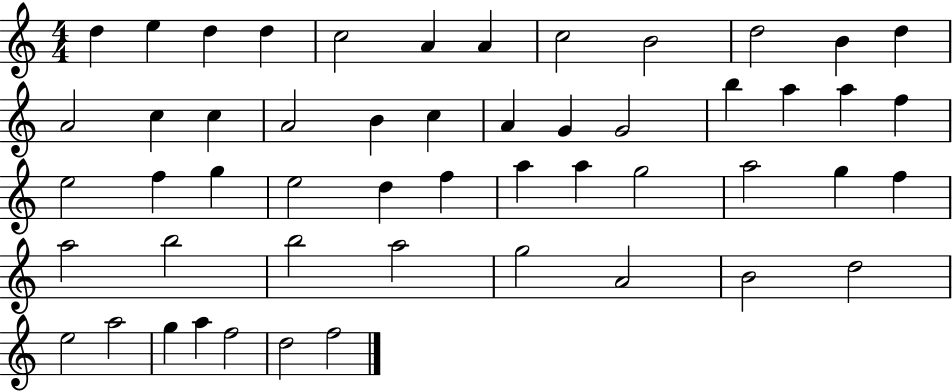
{
  \clef treble
  \numericTimeSignature
  \time 4/4
  \key c \major
  d''4 e''4 d''4 d''4 | c''2 a'4 a'4 | c''2 b'2 | d''2 b'4 d''4 | \break a'2 c''4 c''4 | a'2 b'4 c''4 | a'4 g'4 g'2 | b''4 a''4 a''4 f''4 | \break e''2 f''4 g''4 | e''2 d''4 f''4 | a''4 a''4 g''2 | a''2 g''4 f''4 | \break a''2 b''2 | b''2 a''2 | g''2 a'2 | b'2 d''2 | \break e''2 a''2 | g''4 a''4 f''2 | d''2 f''2 | \bar "|."
}